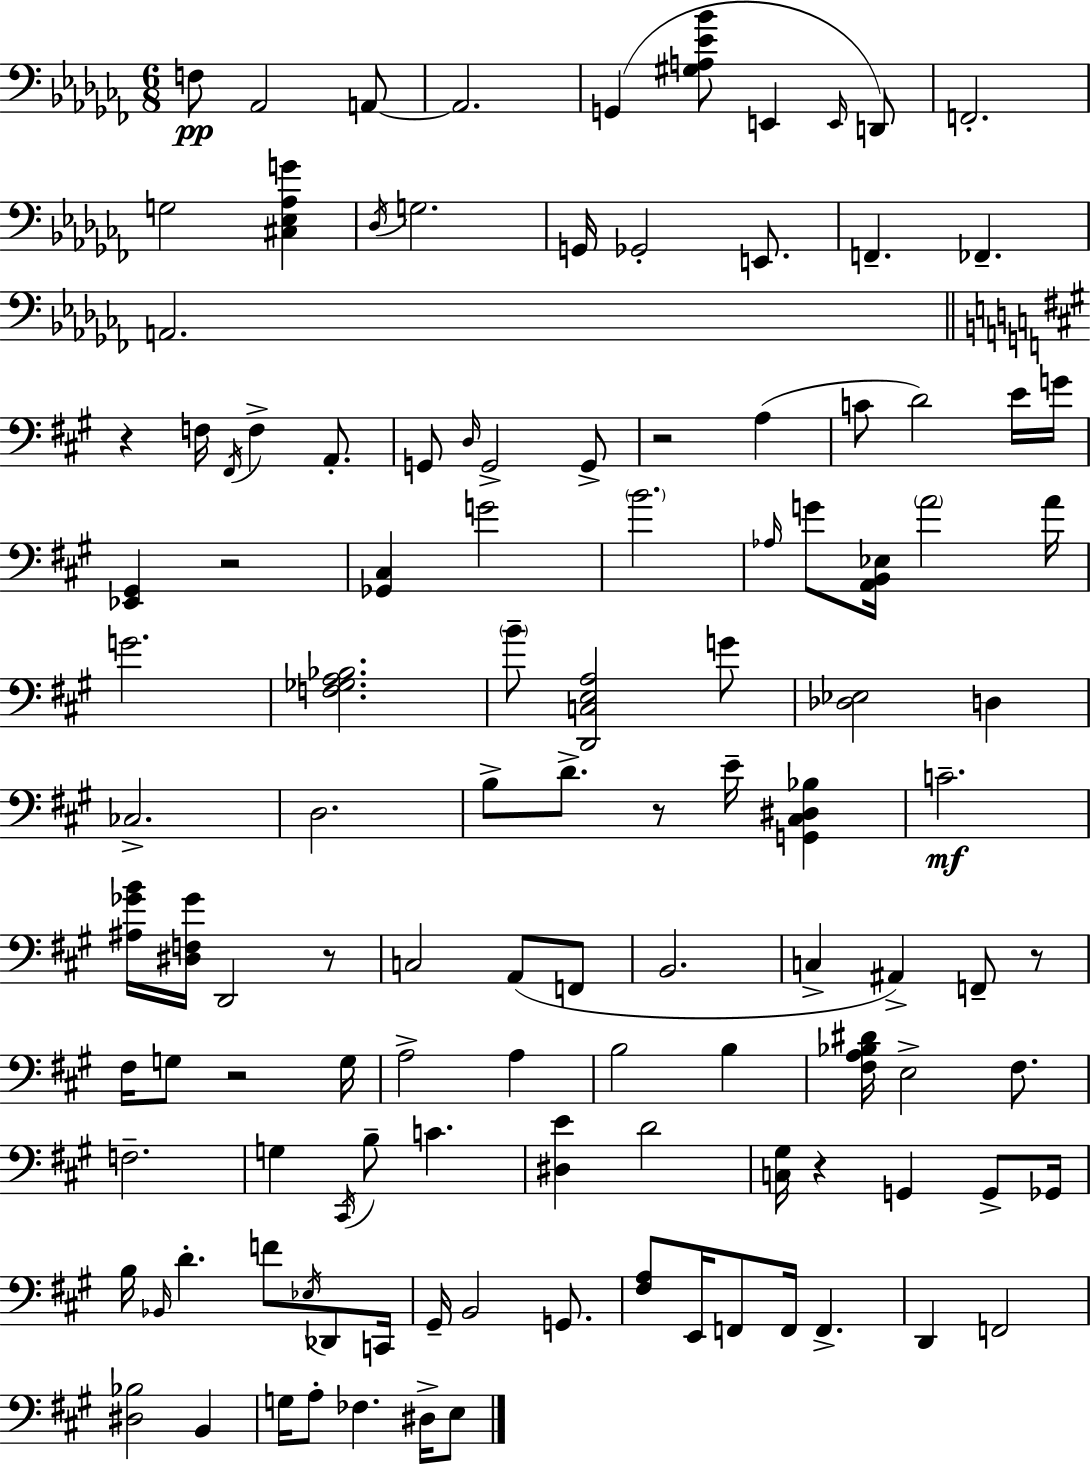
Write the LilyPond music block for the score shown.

{
  \clef bass
  \numericTimeSignature
  \time 6/8
  \key aes \minor
  f8\pp aes,2 a,8~ | a,2. | g,4( <gis a ees' bes'>8 e,4 \grace { e,16 }) d,8 | f,2.-. | \break g2 <cis ees aes g'>4 | \acciaccatura { des16 } g2. | g,16 ges,2-. e,8. | f,4.-- fes,4.-- | \break a,2. | \bar "||" \break \key a \major r4 f16 \acciaccatura { fis,16 } f4-> a,8.-. | g,8 \grace { d16 } g,2-> g,8-> | r2 a4( | c'8 d'2) e'16 g'16 | \break <ees, gis,>4 r2 | <ges, cis>4 g'2 | \parenthesize b'2. | \grace { aes16 } g'8 <a, b, ees>16 \parenthesize a'2 a'16 | \break g'2. | <f ges a bes>2. | \parenthesize b'8-- <d, c e a>2 g'8 | <des ees>2 d4 | \break ces2.-> | d2. | b8-> d'8.-> r8 e'16-- <g, cis dis bes>4 | c'2.--\mf | \break <ais ges' b'>16 <dis f ges'>16 d,2 r8 | c2 a,8( f,8 | b,2. | c4-> ais,4->) f,8-- r8 | \break fis16 g8 r2 g16 | a2-> a4 | b2 b4 | <fis a bes dis'>16 e2-> fis8. | \break f2.-- | g4 \acciaccatura { cis,16 } b8-- c'4. | <dis e'>4 d'2 | <c gis>16 r4 g,4 g,8-> ges,16 | \break b16 \grace { bes,16 } d'4.-. f'8 \acciaccatura { ees16 } des,8 c,16 | gis,16-- b,2 g,8. | <fis a>8 e,16 f,8 f,16 f,4.-> | d,4 f,2 | \break <dis bes>2 b,4 | g16 a8-. fes4. dis16-> e8 | \bar "|."
}